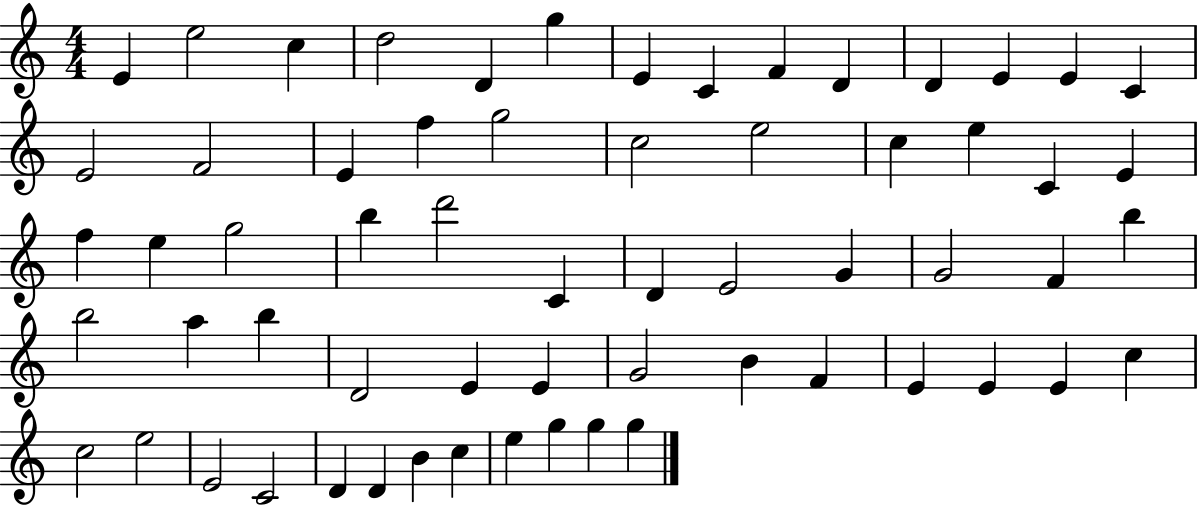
{
  \clef treble
  \numericTimeSignature
  \time 4/4
  \key c \major
  e'4 e''2 c''4 | d''2 d'4 g''4 | e'4 c'4 f'4 d'4 | d'4 e'4 e'4 c'4 | \break e'2 f'2 | e'4 f''4 g''2 | c''2 e''2 | c''4 e''4 c'4 e'4 | \break f''4 e''4 g''2 | b''4 d'''2 c'4 | d'4 e'2 g'4 | g'2 f'4 b''4 | \break b''2 a''4 b''4 | d'2 e'4 e'4 | g'2 b'4 f'4 | e'4 e'4 e'4 c''4 | \break c''2 e''2 | e'2 c'2 | d'4 d'4 b'4 c''4 | e''4 g''4 g''4 g''4 | \break \bar "|."
}